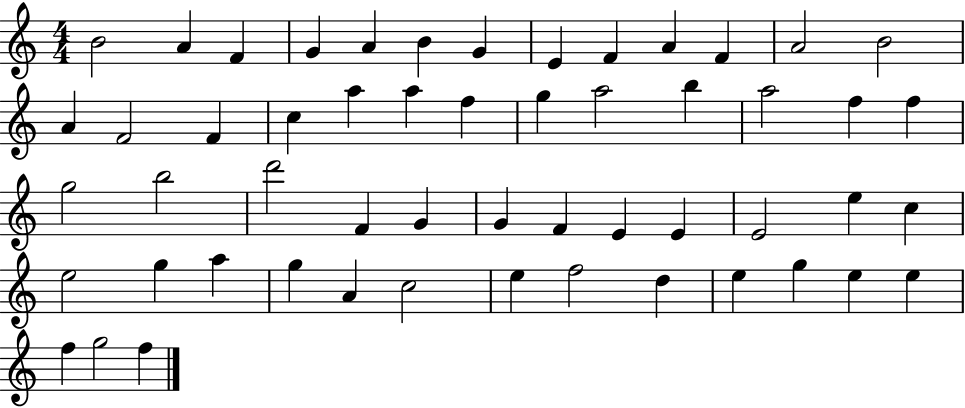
{
  \clef treble
  \numericTimeSignature
  \time 4/4
  \key c \major
  b'2 a'4 f'4 | g'4 a'4 b'4 g'4 | e'4 f'4 a'4 f'4 | a'2 b'2 | \break a'4 f'2 f'4 | c''4 a''4 a''4 f''4 | g''4 a''2 b''4 | a''2 f''4 f''4 | \break g''2 b''2 | d'''2 f'4 g'4 | g'4 f'4 e'4 e'4 | e'2 e''4 c''4 | \break e''2 g''4 a''4 | g''4 a'4 c''2 | e''4 f''2 d''4 | e''4 g''4 e''4 e''4 | \break f''4 g''2 f''4 | \bar "|."
}